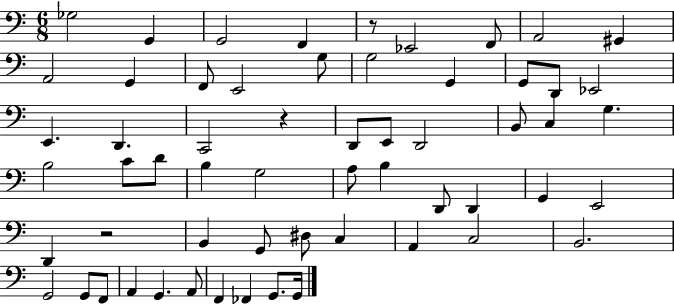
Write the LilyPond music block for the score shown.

{
  \clef bass
  \numericTimeSignature
  \time 6/8
  \key c \major
  ges2 g,4 | g,2 f,4 | r8 ees,2 f,8 | a,2 gis,4 | \break a,2 g,4 | f,8 e,2 g8 | g2 g,4 | g,8 d,8 ees,2 | \break e,4. d,4. | c,2 r4 | d,8 e,8 d,2 | b,8 c4 g4. | \break b2 c'8 d'8 | b4 g2 | a8 b4 d,8 d,4 | g,4 e,2 | \break d,4 r2 | b,4 g,8 dis8 c4 | a,4 c2 | b,2. | \break g,2 g,8 f,8 | a,4 g,4. a,8 | f,4 fes,4 g,8. g,16 | \bar "|."
}